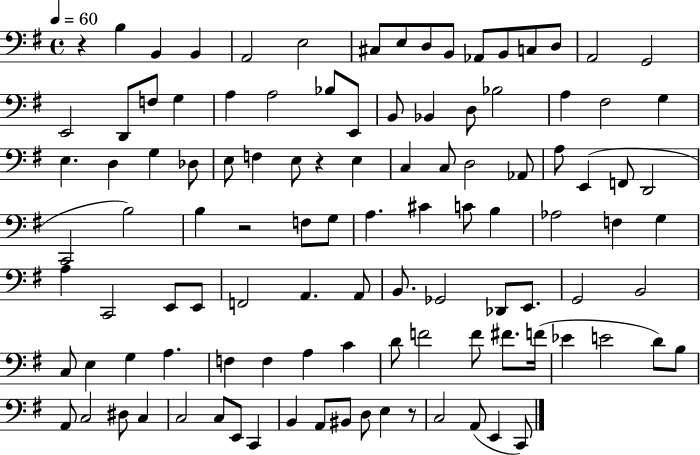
R/q B3/q B2/q B2/q A2/h E3/h C#3/e E3/e D3/e B2/e Ab2/e B2/e C3/e D3/e A2/h G2/h E2/h D2/e F3/e G3/q A3/q A3/h Bb3/e E2/e B2/e Bb2/q D3/e Bb3/h A3/q F#3/h G3/q E3/q. D3/q G3/q Db3/e E3/e F3/q E3/e R/q E3/q C3/q C3/e D3/h Ab2/e A3/e E2/q F2/e D2/h C2/h B3/h B3/q R/h F3/e G3/e A3/q. C#4/q C4/e B3/q Ab3/h F3/q G3/q A3/q C2/h E2/e E2/e F2/h A2/q. A2/e B2/e. Gb2/h Db2/e E2/e. G2/h B2/h C3/e E3/q G3/q A3/q. F3/q F3/q A3/q C4/q D4/e F4/h F4/e F#4/e. F4/s Eb4/q E4/h D4/e B3/e A2/e C3/h D#3/e C3/q C3/h C3/e E2/e C2/q B2/q A2/e B#2/e D3/e E3/q R/e C3/h A2/e E2/q C2/e